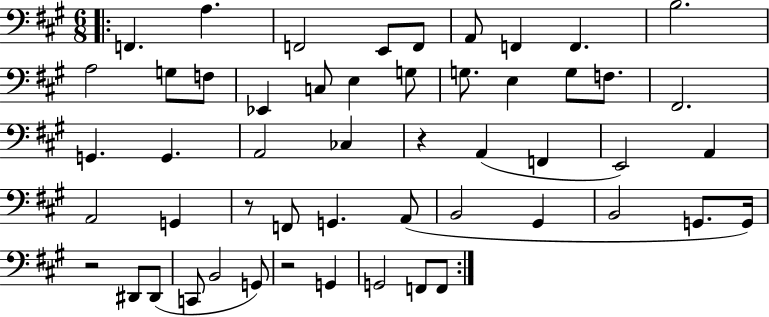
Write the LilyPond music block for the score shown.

{
  \clef bass
  \numericTimeSignature
  \time 6/8
  \key a \major
  \repeat volta 2 { \bar ".|:" f,4. a4. | f,2 e,8 f,8 | a,8 f,4 f,4. | b2. | \break a2 g8 f8 | ees,4 c8 e4 g8 | g8. e4 g8 f8. | fis,2. | \break g,4. g,4. | a,2 ces4 | r4 a,4( f,4 | e,2) a,4 | \break a,2 g,4 | r8 f,8 g,4. a,8( | b,2 gis,4 | b,2 g,8. g,16) | \break r2 dis,8 dis,8( | c,8 b,2 g,8) | r2 g,4 | g,2 f,8 f,8 | \break }
}